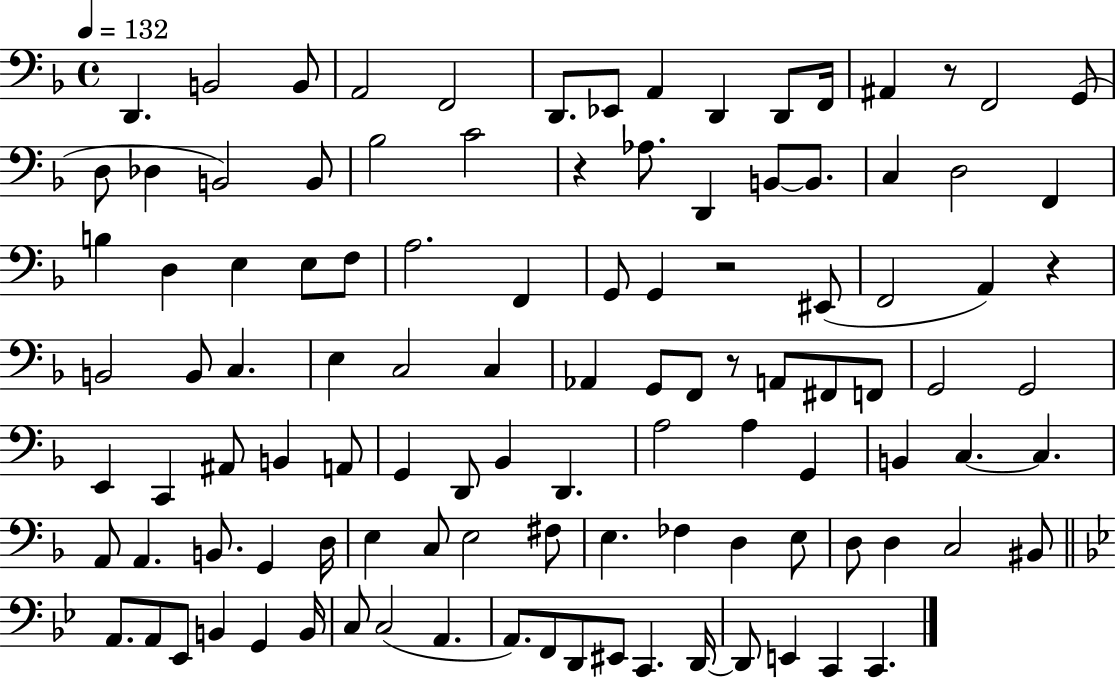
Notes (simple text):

D2/q. B2/h B2/e A2/h F2/h D2/e. Eb2/e A2/q D2/q D2/e F2/s A#2/q R/e F2/h G2/e D3/e Db3/q B2/h B2/e Bb3/h C4/h R/q Ab3/e. D2/q B2/e B2/e. C3/q D3/h F2/q B3/q D3/q E3/q E3/e F3/e A3/h. F2/q G2/e G2/q R/h E#2/e F2/h A2/q R/q B2/h B2/e C3/q. E3/q C3/h C3/q Ab2/q G2/e F2/e R/e A2/e F#2/e F2/e G2/h G2/h E2/q C2/q A#2/e B2/q A2/e G2/q D2/e Bb2/q D2/q. A3/h A3/q G2/q B2/q C3/q. C3/q. A2/e A2/q. B2/e. G2/q D3/s E3/q C3/e E3/h F#3/e E3/q. Fb3/q D3/q E3/e D3/e D3/q C3/h B#2/e A2/e. A2/e Eb2/e B2/q G2/q B2/s C3/e C3/h A2/q. A2/e. F2/e D2/e E#2/e C2/q. D2/s D2/e E2/q C2/q C2/q.